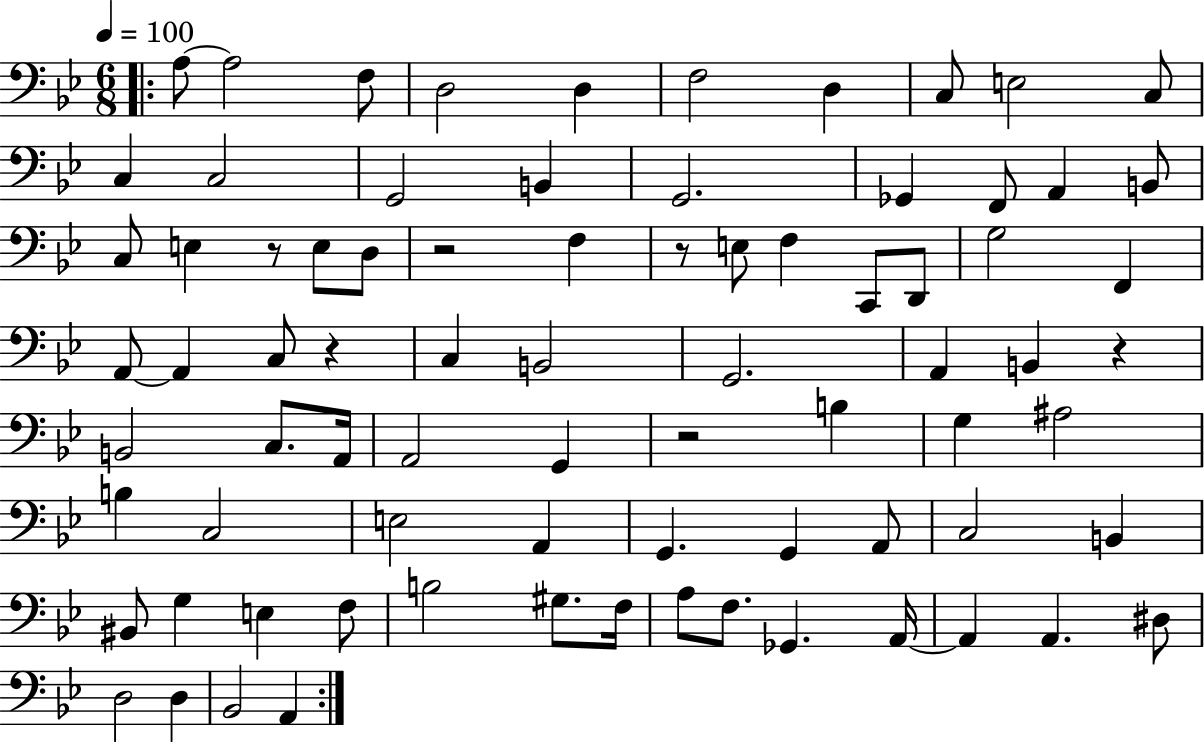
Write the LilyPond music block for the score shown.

{
  \clef bass
  \numericTimeSignature
  \time 6/8
  \key bes \major
  \tempo 4 = 100
  \repeat volta 2 { \bar ".|:" a8~ a2 f8 | d2 d4 | f2 d4 | c8 e2 c8 | \break c4 c2 | g,2 b,4 | g,2. | ges,4 f,8 a,4 b,8 | \break c8 e4 r8 e8 d8 | r2 f4 | r8 e8 f4 c,8 d,8 | g2 f,4 | \break a,8~ a,4 c8 r4 | c4 b,2 | g,2. | a,4 b,4 r4 | \break b,2 c8. a,16 | a,2 g,4 | r2 b4 | g4 ais2 | \break b4 c2 | e2 a,4 | g,4. g,4 a,8 | c2 b,4 | \break bis,8 g4 e4 f8 | b2 gis8. f16 | a8 f8. ges,4. a,16~ | a,4 a,4. dis8 | \break d2 d4 | bes,2 a,4 | }
}